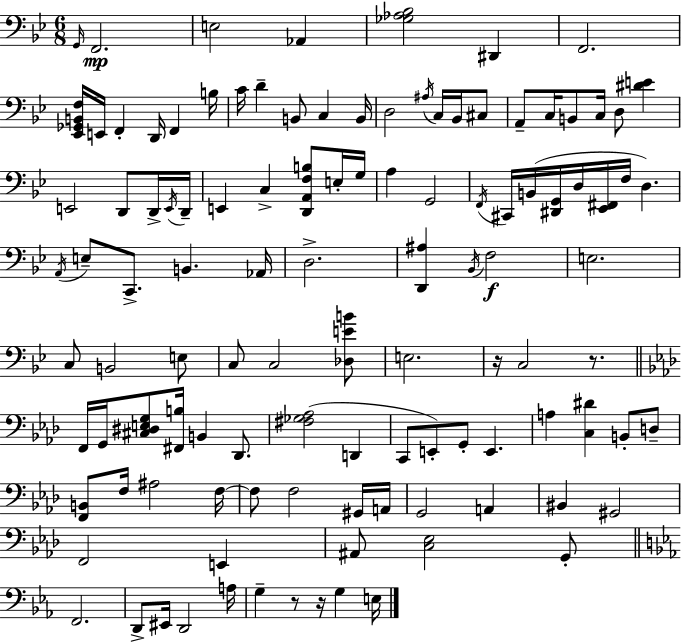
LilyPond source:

{
  \clef bass
  \numericTimeSignature
  \time 6/8
  \key g \minor
  \grace { g,16 }\mp f,2. | e2 aes,4 | <ges aes bes>2 dis,4 | f,2. | \break <ees, ges, b, f>16 e,16 f,4-. d,16 f,4 b16 | c'16 d'4-- b,8 c4 b,16 | d2 \acciaccatura { ais16 } c16 bes,16 cis8 | a,8-- c16 b,8 c16 d8 <dis' e'>4 | \break e,2 d,8 d,16-> \acciaccatura { e,16 } d,16-- | e,4 c4-> <d, a, f b>8 e16-. g16 | a4 g,2 | \acciaccatura { f,16 } cis,16 b,16( <dis, g,>16 d16 <ees, fis,>16 f16 d4.) | \break \acciaccatura { a,16 } e8-- c,8.-> b,4. aes,16 | d2.-> | <d, ais>4 \acciaccatura { bes,16 }\f f2 | e2. | \break c8 b,2 e8 | c8 c2 <des e' b'>8 | e2. | r16 c2 r8. | \break \bar "||" \break \key aes \major f,16 g,16 <cis dis e g>8 <fis, b>16 b,4 des,8. | <fis ges aes>2( d,4 | c,8 e,8-.) g,8-. e,4. | a4 <c dis'>4 b,8-. d8-- | \break <f, b,>8 f16 ais2 f16~ | f8 f2 gis,16 a,16 | g,2 a,4 | bis,4 gis,2 | \break f,2 e,4 | ais,8 <c ees>2 g,8-. | \bar "||" \break \key c \minor f,2. | d,8-> eis,16 d,2 a16 | g4-- r8 r16 g4 e16 | \bar "|."
}